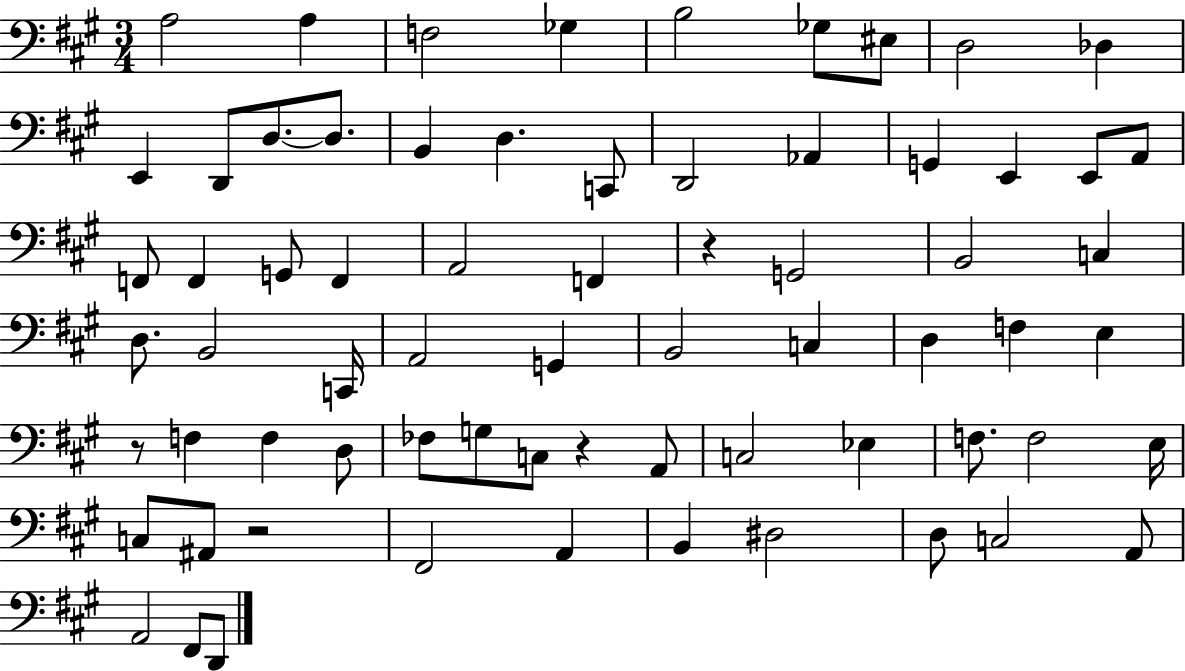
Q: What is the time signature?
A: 3/4